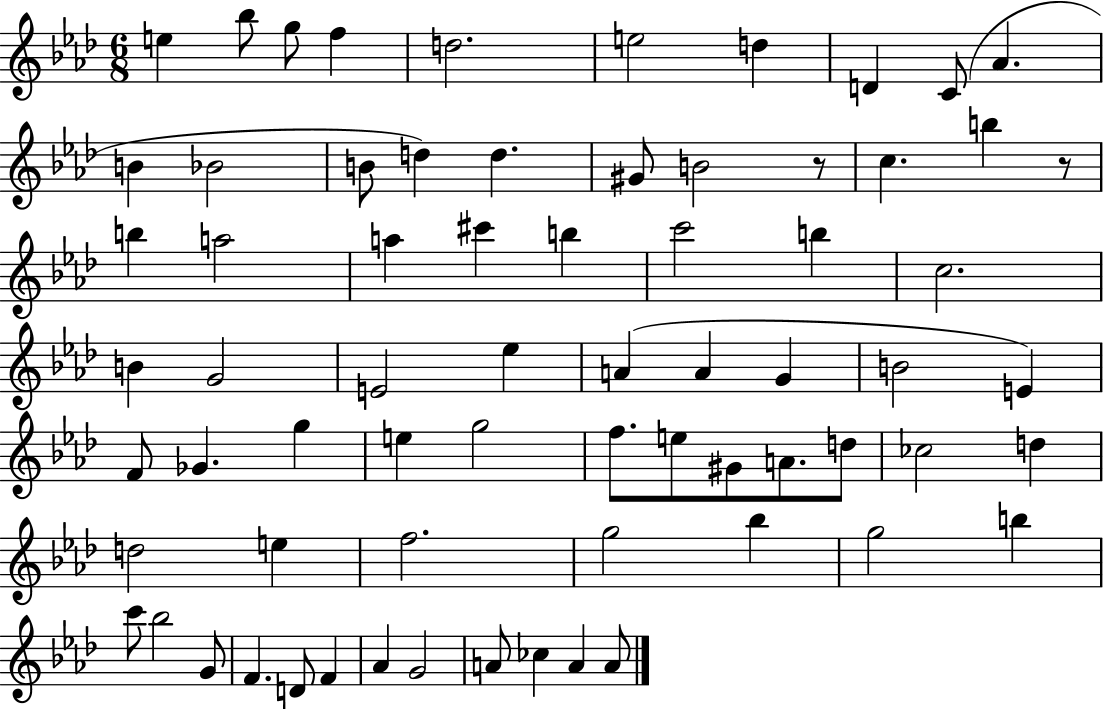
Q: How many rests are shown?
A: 2